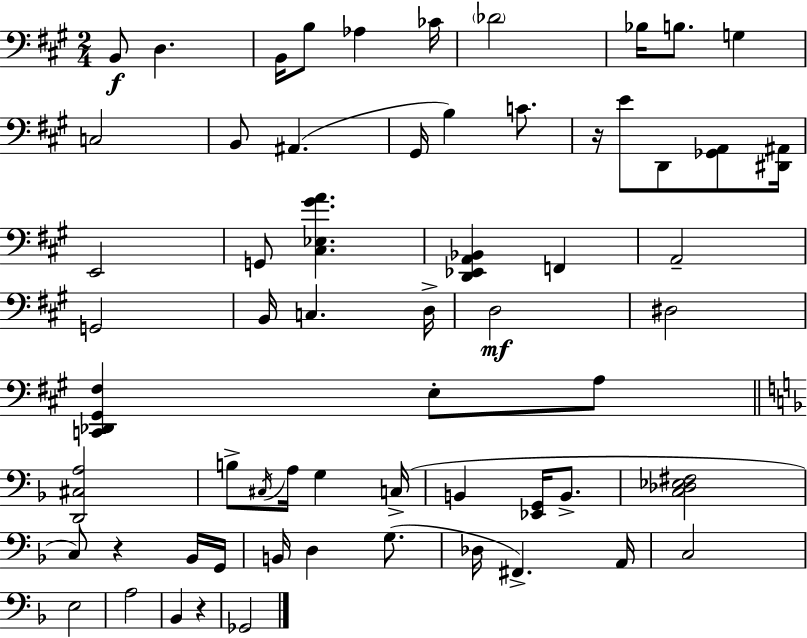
{
  \clef bass
  \numericTimeSignature
  \time 2/4
  \key a \major
  b,8\f d4. | b,16 b8 aes4 ces'16 | \parenthesize des'2 | bes16 b8. g4 | \break c2 | b,8 ais,4.( | gis,16 b4) c'8. | r16 e'8 d,8 <ges, a,>8 <dis, ais,>16 | \break e,2 | g,8 <cis ees gis' a'>4. | <d, ees, a, bes,>4 f,4 | a,2-- | \break g,2 | b,16 c4. d16-> | d2\mf | dis2 | \break <c, des, gis, fis>4 e8-. a8 | \bar "||" \break \key d \minor <d, cis a>2 | b8-> \acciaccatura { cis16 } a16 g4 c16->( | b,4 <ees, g,>16 b,8.-> | <c des ees fis>2 | \break c8) r4 bes,16 g,16 | b,16 d4 g8.( | des16 fis,4.->) a,16 | c2 | \break e2 | a2 | bes,4 r4 | ges,2 | \break \bar "|."
}